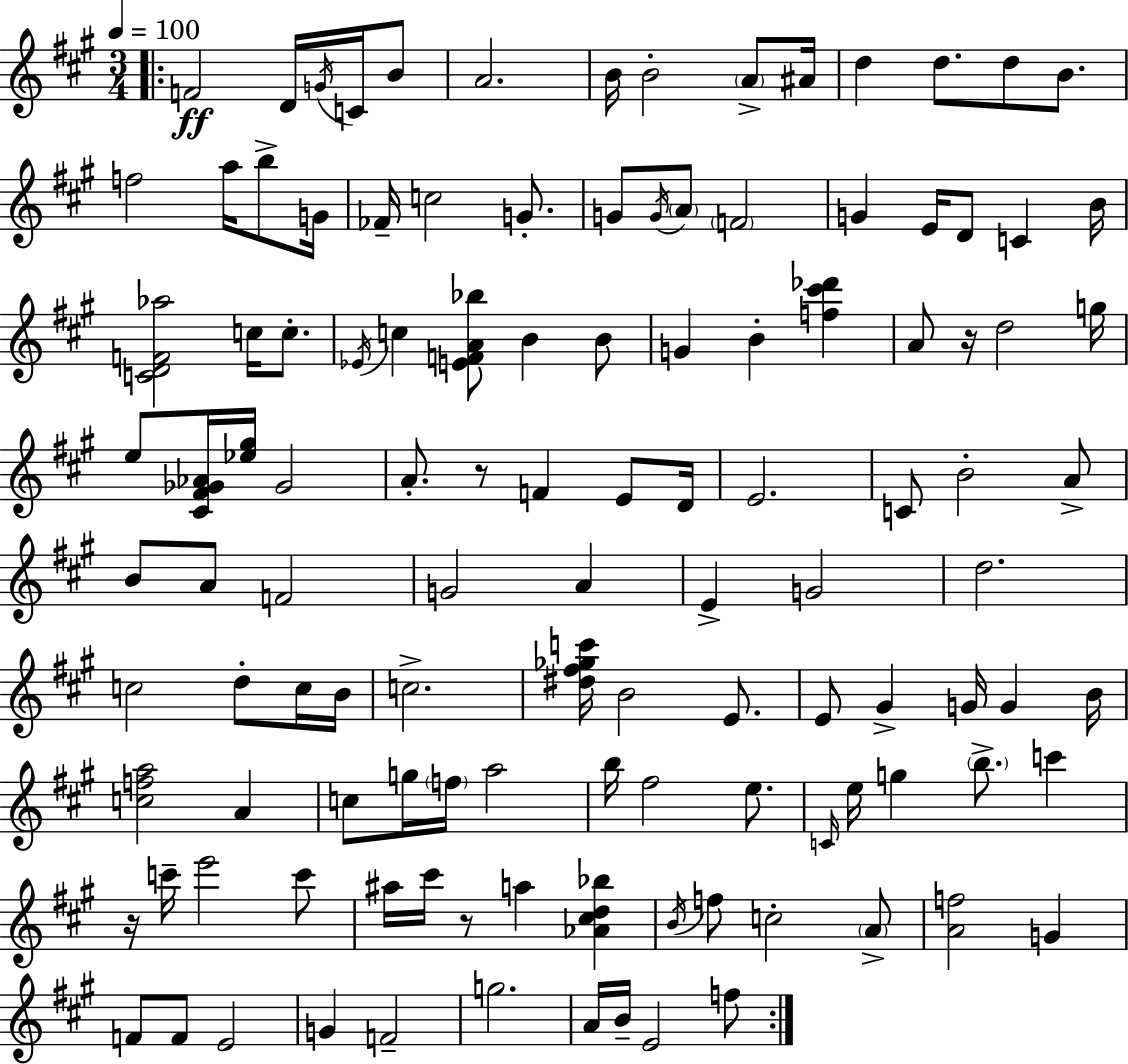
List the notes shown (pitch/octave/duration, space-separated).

F4/h D4/s {G4/s} C4/s B4/e A4/h. B4/s B4/h A4/e A#4/s D5/q D5/e. D5/e B4/e. F5/h A5/s B5/e G4/s Fb4/s C5/h G4/e. G4/e {G4/s} A4/e F4/h G4/q E4/s D4/e C4/q B4/s [C4,D4,F4,Ab5]/h C5/s C5/e. {Eb4/s} C5/q [E4,F4,A4,Bb5]/e B4/q B4/e G4/q B4/q [F5,C#6,Db6]/q A4/e R/s D5/h G5/s E5/e [C#4,F#4,Gb4,Ab4]/s [Eb5,G#5]/s Gb4/h A4/e. R/e F4/q E4/e D4/s E4/h. C4/e B4/h A4/e B4/e A4/e F4/h G4/h A4/q E4/q G4/h D5/h. C5/h D5/e C5/s B4/s C5/h. [D#5,F#5,Gb5,C6]/s B4/h E4/e. E4/e G#4/q G4/s G4/q B4/s [C5,F5,A5]/h A4/q C5/e G5/s F5/s A5/h B5/s F#5/h E5/e. {C4/s} E5/s G5/q B5/e. C6/q R/s C6/s E6/h C6/e A#5/s C#6/s R/e A5/q [Ab4,C#5,D5,Bb5]/q {B4/s} F5/e C5/h A4/e [A4,F5]/h G4/q F4/e F4/e E4/h G4/q F4/h G5/h. A4/s B4/s E4/h F5/e